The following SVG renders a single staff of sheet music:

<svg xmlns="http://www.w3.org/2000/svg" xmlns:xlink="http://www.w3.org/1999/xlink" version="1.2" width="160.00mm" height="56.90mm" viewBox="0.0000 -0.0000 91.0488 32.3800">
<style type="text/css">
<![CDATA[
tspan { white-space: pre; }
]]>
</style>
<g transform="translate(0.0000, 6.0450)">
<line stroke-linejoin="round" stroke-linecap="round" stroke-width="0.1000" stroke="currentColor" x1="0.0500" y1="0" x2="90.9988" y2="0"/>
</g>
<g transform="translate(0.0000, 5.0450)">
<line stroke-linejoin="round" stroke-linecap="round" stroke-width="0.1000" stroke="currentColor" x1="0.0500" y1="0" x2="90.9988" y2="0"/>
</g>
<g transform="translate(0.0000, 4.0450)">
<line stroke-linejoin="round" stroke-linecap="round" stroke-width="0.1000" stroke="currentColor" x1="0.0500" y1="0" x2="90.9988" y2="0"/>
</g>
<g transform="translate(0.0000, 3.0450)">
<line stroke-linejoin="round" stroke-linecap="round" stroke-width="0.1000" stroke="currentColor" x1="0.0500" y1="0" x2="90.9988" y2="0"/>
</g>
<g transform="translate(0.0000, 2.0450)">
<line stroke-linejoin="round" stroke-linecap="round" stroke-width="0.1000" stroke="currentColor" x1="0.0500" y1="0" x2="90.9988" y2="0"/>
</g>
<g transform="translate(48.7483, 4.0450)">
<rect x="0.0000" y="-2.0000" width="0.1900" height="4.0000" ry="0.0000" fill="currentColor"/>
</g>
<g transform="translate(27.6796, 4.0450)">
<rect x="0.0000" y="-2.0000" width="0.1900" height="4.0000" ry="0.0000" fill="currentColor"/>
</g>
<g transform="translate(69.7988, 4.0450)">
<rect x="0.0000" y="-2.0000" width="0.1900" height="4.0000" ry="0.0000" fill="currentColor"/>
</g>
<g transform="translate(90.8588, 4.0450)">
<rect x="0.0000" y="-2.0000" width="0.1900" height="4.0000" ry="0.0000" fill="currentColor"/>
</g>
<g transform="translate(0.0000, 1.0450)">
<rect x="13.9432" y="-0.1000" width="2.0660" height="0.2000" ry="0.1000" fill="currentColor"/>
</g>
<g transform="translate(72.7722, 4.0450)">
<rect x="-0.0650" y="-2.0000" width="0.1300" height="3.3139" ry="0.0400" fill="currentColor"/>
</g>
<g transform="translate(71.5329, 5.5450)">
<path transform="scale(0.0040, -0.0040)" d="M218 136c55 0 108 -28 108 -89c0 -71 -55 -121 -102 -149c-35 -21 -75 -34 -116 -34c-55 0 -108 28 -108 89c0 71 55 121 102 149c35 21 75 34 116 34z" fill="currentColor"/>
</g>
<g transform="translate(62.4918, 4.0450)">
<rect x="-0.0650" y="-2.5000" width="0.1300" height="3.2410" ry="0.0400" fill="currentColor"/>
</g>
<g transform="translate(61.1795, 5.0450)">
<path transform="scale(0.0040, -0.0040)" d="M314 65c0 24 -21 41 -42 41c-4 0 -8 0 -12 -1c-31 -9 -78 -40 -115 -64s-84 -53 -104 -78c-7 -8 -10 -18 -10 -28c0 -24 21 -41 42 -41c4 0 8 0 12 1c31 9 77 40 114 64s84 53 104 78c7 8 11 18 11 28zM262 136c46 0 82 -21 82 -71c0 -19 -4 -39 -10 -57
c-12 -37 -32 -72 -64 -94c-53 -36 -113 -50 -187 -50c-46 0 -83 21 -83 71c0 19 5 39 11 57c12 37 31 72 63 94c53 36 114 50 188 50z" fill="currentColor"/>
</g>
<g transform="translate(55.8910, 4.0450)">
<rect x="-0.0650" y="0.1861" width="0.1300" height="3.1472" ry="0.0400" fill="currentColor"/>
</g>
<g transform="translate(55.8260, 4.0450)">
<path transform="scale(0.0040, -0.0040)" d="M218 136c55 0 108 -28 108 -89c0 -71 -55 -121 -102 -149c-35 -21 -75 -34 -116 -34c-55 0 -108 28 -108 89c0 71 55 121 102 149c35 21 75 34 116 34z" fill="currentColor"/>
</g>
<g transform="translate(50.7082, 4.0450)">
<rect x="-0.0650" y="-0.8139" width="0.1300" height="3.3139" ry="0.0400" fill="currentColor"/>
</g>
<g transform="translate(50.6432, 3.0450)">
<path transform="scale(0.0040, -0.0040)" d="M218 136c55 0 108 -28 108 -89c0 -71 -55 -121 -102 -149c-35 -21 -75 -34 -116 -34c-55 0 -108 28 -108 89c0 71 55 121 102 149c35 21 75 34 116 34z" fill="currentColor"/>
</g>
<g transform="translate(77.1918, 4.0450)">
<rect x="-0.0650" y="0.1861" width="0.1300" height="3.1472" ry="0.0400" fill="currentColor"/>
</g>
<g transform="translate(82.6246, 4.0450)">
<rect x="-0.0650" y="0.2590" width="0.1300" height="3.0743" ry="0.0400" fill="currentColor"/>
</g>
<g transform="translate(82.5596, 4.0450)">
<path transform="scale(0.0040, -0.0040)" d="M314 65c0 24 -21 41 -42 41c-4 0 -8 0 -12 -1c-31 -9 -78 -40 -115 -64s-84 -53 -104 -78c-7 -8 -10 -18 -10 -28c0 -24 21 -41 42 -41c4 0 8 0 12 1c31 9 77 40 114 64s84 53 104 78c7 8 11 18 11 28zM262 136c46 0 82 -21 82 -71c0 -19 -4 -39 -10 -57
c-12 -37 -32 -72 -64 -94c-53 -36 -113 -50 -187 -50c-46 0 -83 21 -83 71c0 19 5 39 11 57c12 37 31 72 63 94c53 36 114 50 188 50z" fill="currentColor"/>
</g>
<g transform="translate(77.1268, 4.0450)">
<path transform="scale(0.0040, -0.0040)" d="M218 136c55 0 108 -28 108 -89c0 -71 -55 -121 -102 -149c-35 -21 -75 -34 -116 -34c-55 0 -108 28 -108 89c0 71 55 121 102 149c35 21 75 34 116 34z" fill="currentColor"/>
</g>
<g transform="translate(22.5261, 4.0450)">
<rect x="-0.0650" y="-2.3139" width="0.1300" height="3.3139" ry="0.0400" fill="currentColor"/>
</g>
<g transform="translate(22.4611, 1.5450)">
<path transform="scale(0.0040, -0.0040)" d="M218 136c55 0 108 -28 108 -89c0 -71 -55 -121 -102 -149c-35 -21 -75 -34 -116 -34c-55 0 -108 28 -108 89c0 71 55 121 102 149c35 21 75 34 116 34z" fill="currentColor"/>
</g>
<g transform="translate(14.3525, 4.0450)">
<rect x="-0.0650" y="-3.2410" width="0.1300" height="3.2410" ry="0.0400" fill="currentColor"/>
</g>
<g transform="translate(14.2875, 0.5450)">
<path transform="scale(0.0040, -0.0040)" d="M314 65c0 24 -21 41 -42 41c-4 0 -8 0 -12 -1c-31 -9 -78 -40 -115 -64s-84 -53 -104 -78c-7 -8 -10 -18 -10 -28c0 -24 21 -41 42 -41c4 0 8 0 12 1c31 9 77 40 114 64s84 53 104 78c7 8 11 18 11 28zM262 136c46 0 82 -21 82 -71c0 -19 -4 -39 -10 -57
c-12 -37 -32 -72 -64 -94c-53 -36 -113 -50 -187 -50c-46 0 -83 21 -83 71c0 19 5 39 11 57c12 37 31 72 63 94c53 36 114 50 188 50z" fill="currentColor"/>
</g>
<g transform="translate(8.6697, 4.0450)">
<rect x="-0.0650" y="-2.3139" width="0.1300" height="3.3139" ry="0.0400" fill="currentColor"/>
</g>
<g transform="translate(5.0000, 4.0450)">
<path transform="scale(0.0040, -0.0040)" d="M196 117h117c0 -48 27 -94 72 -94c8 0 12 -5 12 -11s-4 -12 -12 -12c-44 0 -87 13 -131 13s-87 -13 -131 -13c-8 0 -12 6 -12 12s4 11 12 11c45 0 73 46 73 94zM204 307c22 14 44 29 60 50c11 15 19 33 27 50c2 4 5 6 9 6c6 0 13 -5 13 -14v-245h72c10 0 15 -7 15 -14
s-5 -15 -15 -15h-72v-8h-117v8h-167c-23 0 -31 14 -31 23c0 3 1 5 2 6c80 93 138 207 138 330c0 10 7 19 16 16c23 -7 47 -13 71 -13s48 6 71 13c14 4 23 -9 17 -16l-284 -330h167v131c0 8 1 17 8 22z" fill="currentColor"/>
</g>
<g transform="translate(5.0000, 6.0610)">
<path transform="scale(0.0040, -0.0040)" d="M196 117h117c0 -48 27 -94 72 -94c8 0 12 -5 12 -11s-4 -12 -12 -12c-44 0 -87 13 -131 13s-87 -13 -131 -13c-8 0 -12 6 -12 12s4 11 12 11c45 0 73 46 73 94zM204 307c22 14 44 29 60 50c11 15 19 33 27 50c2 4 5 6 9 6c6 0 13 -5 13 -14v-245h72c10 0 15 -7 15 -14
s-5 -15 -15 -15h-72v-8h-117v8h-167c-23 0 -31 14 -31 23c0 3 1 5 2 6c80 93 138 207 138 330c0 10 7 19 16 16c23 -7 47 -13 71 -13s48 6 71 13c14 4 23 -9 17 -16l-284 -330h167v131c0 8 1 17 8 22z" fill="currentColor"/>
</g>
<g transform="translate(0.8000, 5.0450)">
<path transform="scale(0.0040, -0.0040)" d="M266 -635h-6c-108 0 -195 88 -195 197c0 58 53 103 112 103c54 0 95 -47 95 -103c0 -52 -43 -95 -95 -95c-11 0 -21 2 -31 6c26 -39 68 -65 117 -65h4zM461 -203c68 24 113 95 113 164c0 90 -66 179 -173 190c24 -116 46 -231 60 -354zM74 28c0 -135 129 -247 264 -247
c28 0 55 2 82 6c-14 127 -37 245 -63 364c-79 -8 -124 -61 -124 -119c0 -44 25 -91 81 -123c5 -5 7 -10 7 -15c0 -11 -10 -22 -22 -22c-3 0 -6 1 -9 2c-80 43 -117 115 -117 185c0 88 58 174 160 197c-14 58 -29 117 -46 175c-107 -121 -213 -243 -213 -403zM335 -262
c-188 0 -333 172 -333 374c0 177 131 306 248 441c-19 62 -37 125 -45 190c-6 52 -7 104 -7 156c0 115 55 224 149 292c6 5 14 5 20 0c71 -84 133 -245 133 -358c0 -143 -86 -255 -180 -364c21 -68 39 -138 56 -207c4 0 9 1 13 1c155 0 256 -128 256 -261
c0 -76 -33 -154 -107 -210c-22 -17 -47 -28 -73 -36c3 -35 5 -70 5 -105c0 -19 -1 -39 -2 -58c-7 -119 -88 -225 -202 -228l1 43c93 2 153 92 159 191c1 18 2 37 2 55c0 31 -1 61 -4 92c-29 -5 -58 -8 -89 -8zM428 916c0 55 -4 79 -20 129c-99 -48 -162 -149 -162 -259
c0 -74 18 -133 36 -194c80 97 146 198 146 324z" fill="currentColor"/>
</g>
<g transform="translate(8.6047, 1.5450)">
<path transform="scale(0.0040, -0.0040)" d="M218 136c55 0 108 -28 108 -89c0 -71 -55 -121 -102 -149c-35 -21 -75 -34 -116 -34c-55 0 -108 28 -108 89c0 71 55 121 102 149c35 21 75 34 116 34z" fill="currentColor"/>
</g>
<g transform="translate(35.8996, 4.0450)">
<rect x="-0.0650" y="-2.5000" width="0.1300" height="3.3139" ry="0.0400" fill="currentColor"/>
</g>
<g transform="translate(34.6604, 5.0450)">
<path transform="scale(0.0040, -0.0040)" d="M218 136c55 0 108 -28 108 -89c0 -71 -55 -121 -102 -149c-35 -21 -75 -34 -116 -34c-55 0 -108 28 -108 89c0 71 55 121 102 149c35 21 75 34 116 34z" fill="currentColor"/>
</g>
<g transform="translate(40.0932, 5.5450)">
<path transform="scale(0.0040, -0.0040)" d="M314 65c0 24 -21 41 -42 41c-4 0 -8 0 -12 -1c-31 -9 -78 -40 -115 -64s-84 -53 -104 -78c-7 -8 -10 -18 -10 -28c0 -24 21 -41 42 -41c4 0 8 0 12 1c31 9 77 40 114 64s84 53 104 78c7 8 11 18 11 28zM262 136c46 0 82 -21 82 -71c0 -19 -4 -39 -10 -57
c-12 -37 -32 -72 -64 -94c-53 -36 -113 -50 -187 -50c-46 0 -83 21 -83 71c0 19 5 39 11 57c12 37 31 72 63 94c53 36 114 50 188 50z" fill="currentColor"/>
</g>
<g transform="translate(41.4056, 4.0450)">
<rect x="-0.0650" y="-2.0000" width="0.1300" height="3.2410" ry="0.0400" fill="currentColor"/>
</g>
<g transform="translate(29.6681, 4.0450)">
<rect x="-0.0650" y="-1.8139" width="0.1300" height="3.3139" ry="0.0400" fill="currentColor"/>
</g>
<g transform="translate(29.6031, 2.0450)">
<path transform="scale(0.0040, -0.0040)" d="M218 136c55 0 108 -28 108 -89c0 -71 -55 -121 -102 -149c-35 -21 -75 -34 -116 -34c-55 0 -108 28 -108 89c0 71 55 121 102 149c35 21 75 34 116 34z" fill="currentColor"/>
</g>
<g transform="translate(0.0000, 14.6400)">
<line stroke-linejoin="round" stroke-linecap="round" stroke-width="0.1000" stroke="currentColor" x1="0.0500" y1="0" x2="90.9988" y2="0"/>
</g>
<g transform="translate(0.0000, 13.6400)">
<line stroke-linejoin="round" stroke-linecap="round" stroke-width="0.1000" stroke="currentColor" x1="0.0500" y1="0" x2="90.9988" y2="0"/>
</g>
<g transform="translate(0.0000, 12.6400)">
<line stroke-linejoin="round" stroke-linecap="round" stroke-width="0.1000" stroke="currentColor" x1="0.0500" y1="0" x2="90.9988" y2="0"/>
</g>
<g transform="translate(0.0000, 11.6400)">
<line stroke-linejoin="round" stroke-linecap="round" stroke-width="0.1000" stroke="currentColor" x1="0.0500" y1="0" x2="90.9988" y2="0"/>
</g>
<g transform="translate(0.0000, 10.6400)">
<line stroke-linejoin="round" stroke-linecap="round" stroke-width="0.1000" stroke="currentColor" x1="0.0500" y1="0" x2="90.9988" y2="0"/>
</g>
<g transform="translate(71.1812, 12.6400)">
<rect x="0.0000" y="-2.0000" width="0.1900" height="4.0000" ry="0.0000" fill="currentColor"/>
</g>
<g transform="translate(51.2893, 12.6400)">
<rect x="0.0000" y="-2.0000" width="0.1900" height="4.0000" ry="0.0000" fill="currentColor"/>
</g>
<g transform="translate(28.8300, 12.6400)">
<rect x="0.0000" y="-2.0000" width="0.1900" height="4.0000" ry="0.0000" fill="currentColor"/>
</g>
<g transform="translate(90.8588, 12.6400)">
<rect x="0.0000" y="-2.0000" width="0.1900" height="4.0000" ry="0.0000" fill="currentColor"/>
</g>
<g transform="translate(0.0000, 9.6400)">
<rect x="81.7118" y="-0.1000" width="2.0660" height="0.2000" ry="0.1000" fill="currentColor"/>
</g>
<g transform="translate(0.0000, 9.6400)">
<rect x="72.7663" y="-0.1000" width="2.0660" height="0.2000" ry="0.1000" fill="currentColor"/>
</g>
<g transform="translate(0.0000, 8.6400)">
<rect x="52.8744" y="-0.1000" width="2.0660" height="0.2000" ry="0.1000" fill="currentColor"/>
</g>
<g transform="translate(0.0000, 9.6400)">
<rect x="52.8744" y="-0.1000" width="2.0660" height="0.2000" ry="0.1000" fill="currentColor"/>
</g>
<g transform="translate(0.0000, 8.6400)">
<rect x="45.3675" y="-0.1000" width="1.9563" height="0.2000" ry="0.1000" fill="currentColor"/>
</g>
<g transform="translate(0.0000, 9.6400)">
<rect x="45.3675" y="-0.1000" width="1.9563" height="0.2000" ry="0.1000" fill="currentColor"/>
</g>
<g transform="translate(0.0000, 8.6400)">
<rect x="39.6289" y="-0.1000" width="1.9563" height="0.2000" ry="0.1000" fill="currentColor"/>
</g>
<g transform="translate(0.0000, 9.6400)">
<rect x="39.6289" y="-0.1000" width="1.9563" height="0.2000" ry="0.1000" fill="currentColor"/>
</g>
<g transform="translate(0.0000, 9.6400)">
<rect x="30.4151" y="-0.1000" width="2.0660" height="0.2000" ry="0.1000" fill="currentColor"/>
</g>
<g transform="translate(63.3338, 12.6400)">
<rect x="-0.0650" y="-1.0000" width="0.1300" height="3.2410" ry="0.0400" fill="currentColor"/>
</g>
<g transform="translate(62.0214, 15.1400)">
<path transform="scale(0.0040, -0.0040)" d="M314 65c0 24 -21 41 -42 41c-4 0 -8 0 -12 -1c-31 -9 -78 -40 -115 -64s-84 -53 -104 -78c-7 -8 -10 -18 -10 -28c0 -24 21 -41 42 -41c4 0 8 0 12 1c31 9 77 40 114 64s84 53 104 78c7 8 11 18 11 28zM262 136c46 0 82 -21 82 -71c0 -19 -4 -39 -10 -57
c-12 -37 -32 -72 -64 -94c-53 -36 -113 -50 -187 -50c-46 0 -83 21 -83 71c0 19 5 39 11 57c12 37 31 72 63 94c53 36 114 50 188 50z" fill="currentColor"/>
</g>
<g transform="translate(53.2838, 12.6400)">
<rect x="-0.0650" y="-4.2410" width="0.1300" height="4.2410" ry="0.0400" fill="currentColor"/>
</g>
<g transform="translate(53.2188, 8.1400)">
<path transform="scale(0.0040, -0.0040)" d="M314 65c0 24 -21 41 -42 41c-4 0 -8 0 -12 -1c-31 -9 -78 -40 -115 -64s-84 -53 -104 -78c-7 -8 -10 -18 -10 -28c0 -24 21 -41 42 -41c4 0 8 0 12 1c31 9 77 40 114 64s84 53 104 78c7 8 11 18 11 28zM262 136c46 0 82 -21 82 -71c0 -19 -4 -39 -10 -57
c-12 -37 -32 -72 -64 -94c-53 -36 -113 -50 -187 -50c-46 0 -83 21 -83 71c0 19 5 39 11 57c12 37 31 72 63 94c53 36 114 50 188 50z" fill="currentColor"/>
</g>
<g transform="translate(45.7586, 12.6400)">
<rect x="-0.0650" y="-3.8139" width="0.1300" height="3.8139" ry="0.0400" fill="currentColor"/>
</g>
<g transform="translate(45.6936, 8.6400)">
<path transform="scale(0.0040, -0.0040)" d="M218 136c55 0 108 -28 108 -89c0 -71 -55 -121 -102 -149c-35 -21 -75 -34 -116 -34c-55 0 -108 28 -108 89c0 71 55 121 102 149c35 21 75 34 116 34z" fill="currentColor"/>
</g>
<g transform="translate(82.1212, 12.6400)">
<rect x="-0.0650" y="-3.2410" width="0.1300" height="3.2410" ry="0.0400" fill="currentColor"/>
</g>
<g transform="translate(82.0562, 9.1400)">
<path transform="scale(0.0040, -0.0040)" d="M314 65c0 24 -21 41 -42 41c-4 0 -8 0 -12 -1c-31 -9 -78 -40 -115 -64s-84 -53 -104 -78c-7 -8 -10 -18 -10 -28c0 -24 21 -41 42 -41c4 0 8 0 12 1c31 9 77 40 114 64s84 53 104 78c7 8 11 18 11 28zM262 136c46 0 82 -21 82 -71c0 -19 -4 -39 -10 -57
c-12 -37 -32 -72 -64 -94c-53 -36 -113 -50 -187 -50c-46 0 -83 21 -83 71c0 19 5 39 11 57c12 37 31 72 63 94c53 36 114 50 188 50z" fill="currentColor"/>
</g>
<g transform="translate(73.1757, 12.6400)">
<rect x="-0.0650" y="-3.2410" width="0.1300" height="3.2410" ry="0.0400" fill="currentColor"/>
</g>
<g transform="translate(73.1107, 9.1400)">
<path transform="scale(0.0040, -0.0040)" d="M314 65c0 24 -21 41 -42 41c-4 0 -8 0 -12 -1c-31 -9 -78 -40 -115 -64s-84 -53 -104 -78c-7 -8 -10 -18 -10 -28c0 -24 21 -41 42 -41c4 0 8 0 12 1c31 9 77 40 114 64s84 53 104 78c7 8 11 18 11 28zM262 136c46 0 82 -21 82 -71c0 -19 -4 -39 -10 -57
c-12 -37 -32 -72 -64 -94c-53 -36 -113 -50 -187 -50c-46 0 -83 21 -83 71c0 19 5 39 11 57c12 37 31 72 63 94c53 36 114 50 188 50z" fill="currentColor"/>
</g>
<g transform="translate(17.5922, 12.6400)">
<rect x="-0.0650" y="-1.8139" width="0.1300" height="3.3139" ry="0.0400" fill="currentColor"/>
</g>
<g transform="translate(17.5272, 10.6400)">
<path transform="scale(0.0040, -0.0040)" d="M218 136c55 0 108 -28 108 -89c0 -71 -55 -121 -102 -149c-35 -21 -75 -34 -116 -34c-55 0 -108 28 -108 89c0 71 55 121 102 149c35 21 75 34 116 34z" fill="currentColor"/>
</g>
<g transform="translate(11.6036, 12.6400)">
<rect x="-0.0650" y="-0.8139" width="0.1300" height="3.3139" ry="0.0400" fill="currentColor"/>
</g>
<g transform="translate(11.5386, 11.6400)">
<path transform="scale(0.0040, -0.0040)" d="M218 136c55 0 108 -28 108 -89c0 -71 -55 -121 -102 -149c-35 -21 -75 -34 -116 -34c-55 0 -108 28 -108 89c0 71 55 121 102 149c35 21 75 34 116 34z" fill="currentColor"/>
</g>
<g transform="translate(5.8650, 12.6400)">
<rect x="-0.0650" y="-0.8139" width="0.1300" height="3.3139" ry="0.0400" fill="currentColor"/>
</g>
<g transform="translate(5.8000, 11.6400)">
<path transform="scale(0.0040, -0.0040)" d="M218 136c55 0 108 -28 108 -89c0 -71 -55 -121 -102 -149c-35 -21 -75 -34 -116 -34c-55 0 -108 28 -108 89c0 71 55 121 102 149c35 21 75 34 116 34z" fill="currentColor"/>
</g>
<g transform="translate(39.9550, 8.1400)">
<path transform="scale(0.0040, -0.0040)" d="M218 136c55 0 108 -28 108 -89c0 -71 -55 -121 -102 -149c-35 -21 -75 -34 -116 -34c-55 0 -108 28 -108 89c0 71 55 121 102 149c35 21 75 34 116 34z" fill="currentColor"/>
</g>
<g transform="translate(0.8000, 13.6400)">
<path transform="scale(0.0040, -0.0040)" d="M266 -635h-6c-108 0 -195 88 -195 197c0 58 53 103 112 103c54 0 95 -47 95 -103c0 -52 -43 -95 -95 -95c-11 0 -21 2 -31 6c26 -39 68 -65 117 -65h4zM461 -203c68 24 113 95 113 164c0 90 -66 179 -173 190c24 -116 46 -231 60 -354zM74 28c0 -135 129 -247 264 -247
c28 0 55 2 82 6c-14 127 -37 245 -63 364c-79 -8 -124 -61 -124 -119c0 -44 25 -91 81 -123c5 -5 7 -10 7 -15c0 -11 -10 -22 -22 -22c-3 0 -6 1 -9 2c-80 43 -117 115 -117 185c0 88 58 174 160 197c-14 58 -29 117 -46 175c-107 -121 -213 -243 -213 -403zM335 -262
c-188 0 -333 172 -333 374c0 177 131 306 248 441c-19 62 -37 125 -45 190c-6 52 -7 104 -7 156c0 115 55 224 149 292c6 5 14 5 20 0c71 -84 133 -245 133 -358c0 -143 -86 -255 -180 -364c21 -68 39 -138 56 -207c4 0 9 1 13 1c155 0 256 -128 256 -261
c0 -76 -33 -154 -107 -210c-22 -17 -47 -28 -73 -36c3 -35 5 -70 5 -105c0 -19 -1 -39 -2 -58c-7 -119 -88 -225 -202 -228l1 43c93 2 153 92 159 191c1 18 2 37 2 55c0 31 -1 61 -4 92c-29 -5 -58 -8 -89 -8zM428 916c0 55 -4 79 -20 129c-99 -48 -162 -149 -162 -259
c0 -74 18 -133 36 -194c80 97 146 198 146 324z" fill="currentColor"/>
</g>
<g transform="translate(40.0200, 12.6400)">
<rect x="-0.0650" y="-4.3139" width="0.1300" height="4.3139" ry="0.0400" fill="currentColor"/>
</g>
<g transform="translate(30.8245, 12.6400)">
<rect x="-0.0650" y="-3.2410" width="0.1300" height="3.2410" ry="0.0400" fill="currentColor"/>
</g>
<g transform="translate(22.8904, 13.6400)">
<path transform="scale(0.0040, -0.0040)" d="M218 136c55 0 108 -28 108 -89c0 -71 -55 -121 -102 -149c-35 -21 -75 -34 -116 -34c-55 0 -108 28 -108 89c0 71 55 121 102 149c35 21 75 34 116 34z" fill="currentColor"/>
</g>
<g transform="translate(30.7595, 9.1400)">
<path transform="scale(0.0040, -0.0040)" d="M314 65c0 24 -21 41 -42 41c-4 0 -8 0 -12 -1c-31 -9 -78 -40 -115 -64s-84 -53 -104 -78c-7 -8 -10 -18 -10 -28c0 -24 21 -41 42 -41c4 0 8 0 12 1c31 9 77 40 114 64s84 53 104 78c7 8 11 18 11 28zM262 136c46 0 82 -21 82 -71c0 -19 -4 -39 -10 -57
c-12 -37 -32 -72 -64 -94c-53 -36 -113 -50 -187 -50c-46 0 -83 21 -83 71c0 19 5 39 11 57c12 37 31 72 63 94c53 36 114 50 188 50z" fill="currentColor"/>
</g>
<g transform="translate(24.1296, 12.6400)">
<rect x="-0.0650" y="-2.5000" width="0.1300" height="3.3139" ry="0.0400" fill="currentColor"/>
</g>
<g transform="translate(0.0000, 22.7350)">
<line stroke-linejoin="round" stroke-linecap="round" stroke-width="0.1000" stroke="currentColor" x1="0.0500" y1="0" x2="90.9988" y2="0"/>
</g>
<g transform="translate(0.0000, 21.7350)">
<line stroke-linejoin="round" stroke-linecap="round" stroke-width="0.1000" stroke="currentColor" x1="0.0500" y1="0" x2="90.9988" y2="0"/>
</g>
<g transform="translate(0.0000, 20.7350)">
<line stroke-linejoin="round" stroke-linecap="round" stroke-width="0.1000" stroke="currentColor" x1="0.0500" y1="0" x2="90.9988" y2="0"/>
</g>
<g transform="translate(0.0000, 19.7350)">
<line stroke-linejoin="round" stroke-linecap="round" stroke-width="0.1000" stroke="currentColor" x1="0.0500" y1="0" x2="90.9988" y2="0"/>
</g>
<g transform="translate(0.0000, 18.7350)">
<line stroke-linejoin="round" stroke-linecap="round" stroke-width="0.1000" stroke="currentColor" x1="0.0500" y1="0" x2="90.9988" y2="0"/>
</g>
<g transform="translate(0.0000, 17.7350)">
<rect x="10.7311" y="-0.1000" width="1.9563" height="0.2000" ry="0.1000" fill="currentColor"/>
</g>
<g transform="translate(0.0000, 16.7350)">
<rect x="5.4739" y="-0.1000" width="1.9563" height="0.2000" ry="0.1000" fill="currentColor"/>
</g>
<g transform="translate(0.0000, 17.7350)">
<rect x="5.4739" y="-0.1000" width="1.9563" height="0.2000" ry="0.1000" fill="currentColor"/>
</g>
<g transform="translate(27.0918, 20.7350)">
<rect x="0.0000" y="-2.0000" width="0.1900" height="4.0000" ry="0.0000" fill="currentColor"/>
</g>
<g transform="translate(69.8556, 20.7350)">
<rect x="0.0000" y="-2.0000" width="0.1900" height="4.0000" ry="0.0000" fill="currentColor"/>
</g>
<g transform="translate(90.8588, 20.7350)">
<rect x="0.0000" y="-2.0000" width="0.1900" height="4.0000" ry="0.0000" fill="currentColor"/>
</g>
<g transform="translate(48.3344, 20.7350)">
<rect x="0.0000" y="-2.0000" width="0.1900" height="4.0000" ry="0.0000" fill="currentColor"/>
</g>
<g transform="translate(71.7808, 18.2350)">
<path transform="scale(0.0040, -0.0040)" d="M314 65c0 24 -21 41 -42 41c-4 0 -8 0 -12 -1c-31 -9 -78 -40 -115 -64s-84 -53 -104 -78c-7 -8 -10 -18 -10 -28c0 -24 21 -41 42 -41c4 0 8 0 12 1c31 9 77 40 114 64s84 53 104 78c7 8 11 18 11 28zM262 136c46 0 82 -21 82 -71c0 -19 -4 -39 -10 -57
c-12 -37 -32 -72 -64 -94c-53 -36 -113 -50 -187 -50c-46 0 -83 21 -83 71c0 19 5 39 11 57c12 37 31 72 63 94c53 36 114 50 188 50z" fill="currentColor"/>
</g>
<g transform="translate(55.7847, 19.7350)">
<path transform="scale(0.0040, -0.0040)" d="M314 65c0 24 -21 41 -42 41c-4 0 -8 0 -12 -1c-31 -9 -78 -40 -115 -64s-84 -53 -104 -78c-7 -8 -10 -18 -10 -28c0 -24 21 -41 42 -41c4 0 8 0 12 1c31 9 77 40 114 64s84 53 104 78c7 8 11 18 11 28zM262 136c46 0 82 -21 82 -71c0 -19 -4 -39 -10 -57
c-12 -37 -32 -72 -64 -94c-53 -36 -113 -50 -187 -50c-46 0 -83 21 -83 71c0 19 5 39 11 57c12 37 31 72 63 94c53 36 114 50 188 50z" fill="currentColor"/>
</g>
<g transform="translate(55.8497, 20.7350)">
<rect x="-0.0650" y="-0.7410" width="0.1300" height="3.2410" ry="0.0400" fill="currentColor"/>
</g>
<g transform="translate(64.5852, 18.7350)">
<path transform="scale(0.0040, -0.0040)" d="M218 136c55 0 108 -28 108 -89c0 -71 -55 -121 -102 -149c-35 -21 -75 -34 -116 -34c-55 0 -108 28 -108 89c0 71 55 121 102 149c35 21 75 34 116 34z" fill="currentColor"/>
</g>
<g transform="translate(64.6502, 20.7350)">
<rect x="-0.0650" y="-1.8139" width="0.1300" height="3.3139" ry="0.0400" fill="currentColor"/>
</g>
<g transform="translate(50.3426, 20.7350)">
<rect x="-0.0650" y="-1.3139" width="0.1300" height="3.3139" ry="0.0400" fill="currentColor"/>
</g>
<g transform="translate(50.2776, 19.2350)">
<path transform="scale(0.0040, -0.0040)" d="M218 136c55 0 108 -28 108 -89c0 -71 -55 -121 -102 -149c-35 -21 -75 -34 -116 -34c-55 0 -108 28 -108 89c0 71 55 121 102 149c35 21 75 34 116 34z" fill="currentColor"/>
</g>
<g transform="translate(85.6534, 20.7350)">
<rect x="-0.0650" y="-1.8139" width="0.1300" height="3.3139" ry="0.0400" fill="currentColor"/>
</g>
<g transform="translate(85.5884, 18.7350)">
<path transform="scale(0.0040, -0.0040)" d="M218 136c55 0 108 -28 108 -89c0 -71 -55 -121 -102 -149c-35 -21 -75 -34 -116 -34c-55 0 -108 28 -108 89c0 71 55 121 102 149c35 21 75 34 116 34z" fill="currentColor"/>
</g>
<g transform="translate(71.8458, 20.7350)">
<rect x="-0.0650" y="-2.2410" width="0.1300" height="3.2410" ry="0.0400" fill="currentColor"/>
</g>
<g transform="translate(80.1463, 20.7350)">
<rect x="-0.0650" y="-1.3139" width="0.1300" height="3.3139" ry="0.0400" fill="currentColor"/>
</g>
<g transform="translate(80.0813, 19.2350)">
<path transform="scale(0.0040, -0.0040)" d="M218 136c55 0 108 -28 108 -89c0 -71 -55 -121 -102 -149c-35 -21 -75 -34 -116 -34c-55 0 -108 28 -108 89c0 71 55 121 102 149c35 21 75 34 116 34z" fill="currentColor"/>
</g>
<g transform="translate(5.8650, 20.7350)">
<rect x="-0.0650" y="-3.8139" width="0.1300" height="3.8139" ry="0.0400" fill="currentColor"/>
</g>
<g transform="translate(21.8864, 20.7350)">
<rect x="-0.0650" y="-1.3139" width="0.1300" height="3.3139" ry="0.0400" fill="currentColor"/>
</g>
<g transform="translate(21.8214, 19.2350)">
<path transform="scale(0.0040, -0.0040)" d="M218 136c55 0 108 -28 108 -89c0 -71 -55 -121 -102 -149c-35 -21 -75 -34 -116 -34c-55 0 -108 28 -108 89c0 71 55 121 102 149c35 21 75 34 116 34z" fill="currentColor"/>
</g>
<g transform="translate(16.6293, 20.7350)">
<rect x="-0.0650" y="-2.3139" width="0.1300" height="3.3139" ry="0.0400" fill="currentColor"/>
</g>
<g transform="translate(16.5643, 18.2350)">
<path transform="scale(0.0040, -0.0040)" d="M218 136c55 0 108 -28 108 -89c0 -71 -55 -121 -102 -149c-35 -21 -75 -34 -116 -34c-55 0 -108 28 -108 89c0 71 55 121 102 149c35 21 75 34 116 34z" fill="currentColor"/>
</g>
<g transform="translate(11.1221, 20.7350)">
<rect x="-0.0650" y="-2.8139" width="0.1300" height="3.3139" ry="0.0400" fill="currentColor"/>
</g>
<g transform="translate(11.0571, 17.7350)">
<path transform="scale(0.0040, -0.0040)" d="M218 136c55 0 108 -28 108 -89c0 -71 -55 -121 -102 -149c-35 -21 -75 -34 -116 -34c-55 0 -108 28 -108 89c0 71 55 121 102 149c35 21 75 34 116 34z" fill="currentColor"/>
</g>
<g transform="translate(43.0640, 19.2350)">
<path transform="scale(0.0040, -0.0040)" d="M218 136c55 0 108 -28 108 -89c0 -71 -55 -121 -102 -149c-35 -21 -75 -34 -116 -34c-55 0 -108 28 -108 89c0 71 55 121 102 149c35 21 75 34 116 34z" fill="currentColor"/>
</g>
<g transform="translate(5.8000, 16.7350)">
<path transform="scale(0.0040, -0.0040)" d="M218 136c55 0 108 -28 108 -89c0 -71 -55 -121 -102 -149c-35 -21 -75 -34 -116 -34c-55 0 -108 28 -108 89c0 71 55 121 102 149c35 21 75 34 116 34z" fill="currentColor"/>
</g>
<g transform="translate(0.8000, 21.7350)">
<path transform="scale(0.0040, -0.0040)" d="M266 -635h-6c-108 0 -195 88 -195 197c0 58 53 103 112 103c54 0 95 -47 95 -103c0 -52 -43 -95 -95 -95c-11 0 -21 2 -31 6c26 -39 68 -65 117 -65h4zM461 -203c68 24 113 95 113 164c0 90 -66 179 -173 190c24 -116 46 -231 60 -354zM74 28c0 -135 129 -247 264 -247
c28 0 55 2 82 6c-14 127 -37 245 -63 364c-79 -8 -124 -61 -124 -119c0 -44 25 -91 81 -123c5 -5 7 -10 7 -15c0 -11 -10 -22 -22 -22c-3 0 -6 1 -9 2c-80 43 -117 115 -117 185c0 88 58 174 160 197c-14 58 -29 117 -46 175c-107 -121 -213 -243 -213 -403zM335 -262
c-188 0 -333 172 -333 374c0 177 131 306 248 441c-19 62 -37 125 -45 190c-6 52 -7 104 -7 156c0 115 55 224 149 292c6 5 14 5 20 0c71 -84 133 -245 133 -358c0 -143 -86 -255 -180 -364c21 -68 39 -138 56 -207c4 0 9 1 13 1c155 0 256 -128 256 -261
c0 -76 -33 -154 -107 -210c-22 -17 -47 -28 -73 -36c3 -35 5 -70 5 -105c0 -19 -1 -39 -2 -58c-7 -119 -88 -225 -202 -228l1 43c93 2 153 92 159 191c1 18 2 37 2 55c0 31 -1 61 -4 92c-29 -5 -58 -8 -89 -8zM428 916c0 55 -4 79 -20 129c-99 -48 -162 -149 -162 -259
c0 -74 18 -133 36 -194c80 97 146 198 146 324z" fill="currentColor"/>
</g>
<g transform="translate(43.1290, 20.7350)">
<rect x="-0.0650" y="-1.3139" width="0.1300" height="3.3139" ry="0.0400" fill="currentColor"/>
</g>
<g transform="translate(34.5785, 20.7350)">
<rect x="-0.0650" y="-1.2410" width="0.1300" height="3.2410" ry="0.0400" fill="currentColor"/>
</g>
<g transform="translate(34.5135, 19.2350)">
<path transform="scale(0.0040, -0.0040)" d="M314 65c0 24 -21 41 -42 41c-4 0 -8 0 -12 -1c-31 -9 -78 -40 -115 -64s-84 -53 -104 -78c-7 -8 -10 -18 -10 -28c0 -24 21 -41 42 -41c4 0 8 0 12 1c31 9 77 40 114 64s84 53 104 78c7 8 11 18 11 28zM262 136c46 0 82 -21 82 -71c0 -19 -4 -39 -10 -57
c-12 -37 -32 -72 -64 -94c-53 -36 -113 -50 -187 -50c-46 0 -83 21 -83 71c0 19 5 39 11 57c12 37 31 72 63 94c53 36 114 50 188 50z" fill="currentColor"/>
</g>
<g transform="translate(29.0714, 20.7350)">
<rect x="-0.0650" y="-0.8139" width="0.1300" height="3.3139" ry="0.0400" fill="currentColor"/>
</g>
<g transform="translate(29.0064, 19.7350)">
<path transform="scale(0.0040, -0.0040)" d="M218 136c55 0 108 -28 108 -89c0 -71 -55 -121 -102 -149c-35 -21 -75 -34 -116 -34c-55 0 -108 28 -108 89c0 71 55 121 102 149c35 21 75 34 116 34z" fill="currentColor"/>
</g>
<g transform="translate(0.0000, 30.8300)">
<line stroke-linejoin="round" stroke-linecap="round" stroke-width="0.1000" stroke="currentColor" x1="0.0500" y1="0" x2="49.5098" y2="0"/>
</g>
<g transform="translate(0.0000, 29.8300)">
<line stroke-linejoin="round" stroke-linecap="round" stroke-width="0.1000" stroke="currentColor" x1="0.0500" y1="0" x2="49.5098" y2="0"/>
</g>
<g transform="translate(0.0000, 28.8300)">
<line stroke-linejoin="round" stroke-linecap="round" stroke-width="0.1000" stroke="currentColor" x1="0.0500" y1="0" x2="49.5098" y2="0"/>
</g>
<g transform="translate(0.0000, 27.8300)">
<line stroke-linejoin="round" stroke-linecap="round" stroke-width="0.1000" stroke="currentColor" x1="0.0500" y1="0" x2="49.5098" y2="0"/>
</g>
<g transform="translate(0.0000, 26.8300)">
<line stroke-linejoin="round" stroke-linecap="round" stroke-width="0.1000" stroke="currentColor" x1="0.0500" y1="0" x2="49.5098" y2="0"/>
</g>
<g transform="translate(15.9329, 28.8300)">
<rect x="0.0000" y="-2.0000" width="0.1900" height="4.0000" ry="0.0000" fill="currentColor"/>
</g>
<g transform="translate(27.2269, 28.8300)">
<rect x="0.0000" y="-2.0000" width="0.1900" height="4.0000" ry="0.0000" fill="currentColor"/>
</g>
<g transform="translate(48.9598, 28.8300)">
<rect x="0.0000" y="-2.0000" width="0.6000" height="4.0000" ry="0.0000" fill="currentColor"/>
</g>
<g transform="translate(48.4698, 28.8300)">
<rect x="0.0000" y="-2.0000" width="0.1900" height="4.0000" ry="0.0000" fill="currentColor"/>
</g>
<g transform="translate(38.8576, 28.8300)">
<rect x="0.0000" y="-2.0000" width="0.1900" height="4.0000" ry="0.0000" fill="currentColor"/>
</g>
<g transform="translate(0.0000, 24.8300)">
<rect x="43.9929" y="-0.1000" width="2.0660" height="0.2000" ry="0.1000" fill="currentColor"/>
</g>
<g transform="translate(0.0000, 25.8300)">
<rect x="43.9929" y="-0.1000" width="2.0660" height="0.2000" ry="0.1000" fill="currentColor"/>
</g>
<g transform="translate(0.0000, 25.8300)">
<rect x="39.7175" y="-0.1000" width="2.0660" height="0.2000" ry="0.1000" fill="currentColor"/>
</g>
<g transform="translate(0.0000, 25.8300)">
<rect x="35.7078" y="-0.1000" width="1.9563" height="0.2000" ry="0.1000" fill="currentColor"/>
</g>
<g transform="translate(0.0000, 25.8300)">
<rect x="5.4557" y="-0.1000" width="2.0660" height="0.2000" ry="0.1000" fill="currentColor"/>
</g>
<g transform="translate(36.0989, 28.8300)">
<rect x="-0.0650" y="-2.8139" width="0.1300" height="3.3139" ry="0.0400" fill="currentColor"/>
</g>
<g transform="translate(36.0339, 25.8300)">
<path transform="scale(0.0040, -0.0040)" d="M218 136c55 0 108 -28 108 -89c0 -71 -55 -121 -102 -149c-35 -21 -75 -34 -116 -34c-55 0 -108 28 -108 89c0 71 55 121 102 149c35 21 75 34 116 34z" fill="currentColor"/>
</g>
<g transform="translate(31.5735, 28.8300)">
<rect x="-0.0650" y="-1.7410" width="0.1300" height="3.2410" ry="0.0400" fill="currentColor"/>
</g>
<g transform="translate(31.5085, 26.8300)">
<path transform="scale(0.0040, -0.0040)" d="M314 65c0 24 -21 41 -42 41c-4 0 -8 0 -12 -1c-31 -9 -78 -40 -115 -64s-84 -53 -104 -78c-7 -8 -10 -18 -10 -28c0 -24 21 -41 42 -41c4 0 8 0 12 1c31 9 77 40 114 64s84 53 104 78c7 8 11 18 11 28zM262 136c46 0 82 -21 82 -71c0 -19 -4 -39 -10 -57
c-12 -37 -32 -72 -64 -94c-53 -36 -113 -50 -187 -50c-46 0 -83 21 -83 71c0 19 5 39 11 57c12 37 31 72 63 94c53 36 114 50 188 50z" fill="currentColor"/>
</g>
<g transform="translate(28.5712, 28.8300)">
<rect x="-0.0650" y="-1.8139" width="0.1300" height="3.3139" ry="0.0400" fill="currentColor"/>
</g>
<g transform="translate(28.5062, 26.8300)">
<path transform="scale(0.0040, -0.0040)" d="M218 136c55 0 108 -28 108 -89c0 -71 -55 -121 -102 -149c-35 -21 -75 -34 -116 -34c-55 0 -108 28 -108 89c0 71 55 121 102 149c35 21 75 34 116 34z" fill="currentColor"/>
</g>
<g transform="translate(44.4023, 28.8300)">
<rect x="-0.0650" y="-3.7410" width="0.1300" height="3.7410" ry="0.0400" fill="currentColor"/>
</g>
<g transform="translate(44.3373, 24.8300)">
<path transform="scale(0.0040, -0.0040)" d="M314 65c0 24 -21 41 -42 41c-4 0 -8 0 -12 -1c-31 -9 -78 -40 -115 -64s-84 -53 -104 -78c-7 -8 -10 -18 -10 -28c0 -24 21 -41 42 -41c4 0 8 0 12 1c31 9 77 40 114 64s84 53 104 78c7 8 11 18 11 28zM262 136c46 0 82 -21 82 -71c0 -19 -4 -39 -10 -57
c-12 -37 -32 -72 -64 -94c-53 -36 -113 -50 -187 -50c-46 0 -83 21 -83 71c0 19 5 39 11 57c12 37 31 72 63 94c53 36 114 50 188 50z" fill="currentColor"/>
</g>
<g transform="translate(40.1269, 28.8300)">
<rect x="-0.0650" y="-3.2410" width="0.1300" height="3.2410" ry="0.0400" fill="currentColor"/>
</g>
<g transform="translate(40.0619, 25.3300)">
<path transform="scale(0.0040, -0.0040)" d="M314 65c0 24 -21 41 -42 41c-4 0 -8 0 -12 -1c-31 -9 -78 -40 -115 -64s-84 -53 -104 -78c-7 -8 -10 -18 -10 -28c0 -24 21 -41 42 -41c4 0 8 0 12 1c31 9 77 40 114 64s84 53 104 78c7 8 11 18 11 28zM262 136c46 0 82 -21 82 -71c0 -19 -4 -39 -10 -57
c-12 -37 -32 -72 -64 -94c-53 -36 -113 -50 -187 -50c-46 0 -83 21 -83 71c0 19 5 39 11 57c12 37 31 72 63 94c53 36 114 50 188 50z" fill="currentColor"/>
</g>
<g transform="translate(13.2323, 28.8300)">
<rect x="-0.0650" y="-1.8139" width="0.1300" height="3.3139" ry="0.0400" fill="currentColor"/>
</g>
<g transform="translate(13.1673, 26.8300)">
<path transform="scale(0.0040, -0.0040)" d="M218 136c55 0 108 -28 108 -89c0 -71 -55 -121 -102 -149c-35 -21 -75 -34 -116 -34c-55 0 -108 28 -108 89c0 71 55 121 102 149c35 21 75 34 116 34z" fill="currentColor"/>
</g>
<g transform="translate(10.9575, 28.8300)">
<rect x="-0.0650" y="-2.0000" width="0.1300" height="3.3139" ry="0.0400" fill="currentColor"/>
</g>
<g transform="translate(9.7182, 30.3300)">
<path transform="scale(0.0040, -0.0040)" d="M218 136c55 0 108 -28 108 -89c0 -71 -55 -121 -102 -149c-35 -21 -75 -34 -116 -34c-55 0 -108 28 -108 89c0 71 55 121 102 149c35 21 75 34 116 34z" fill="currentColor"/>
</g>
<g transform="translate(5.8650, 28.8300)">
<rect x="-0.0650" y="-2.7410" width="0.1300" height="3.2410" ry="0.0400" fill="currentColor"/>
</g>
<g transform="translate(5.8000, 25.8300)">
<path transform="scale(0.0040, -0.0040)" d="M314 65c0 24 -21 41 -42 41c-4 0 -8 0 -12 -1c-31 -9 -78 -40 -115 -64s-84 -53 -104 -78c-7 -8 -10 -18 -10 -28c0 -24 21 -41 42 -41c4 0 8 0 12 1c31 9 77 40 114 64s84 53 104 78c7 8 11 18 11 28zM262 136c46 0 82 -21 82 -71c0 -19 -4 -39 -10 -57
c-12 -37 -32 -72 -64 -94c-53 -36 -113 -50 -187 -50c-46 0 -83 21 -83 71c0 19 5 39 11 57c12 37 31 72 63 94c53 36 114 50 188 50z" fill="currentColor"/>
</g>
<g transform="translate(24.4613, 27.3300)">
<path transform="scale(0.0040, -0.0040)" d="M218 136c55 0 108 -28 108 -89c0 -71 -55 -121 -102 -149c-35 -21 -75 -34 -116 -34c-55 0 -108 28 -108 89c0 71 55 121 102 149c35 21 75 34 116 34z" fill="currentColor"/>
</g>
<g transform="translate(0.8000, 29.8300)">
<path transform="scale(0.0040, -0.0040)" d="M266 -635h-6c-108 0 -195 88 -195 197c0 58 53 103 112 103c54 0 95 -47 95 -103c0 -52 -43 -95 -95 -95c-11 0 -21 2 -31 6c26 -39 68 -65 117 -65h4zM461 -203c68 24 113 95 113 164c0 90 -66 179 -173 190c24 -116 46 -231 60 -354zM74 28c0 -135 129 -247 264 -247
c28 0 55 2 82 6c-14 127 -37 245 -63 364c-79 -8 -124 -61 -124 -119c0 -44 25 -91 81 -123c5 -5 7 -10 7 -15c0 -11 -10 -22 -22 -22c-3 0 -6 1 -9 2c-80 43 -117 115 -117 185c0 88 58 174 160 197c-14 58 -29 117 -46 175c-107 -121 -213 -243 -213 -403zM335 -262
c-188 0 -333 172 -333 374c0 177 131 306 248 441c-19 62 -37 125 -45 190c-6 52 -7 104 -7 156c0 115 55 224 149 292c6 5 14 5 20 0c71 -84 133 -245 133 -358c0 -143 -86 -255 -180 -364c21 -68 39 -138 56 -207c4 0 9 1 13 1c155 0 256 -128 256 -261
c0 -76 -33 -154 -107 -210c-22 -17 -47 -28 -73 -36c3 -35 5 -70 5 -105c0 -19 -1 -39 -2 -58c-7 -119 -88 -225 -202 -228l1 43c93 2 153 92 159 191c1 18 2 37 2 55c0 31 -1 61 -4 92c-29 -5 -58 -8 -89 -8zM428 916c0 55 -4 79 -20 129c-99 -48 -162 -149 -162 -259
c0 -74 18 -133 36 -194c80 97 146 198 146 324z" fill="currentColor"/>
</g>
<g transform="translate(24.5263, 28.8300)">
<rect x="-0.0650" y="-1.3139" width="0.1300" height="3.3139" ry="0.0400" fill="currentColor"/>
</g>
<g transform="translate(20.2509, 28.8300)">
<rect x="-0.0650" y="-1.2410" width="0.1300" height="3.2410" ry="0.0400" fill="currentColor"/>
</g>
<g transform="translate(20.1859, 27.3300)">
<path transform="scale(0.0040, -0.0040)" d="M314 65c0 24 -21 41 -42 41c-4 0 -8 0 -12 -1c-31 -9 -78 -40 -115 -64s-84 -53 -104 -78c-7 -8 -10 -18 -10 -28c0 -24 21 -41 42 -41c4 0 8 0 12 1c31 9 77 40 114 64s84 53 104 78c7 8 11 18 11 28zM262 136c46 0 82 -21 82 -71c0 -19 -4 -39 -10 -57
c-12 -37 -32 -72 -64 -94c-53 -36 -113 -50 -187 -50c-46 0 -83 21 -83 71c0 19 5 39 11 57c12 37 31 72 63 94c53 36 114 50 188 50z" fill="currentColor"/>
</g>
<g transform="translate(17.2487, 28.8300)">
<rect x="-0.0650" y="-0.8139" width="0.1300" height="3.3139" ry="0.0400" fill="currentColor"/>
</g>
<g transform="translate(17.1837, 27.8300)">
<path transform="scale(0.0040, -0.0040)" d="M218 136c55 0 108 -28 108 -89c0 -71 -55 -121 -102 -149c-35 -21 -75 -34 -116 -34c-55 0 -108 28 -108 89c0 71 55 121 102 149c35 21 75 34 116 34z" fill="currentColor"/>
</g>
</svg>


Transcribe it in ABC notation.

X:1
T:
M:4/4
L:1/8
K:C
g2 b4 g2 | f2 G2 F4 | d2 B2 G4 | F2 B2 B4 |
d2 d2 f2 G2 | b4 d'2 c'2 | d'4 D4 | b4 b4 |
c'2 a2 g2 e2 | d2 e4 e2 | e2 d4 f2 | g4 e2 f2 |
a4 F2 f2 | d2 e4 e2 | f2 f4 a2 | b4 c'4 |]